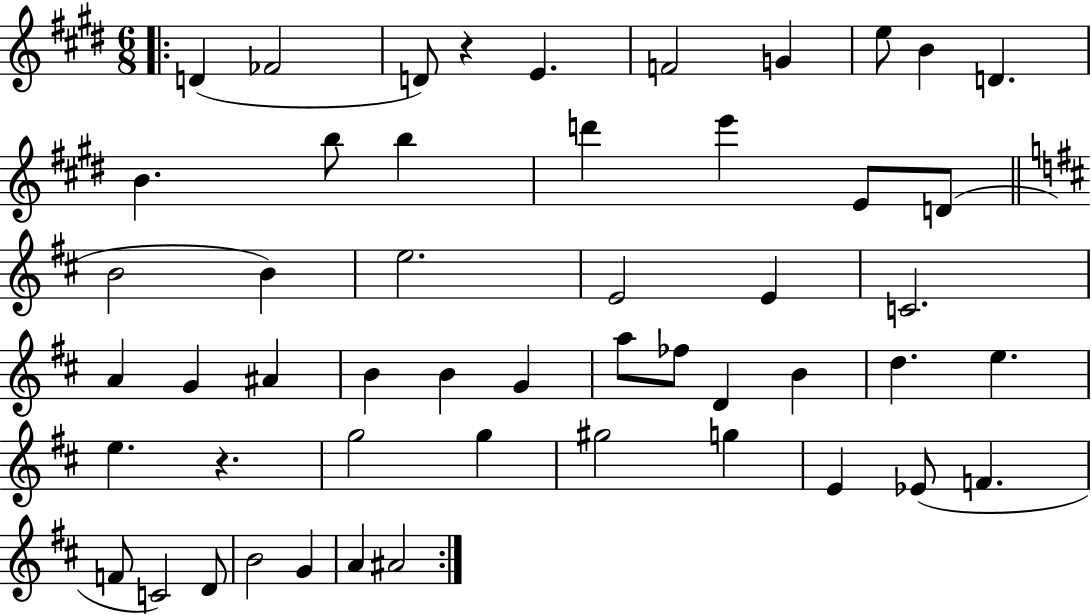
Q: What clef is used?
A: treble